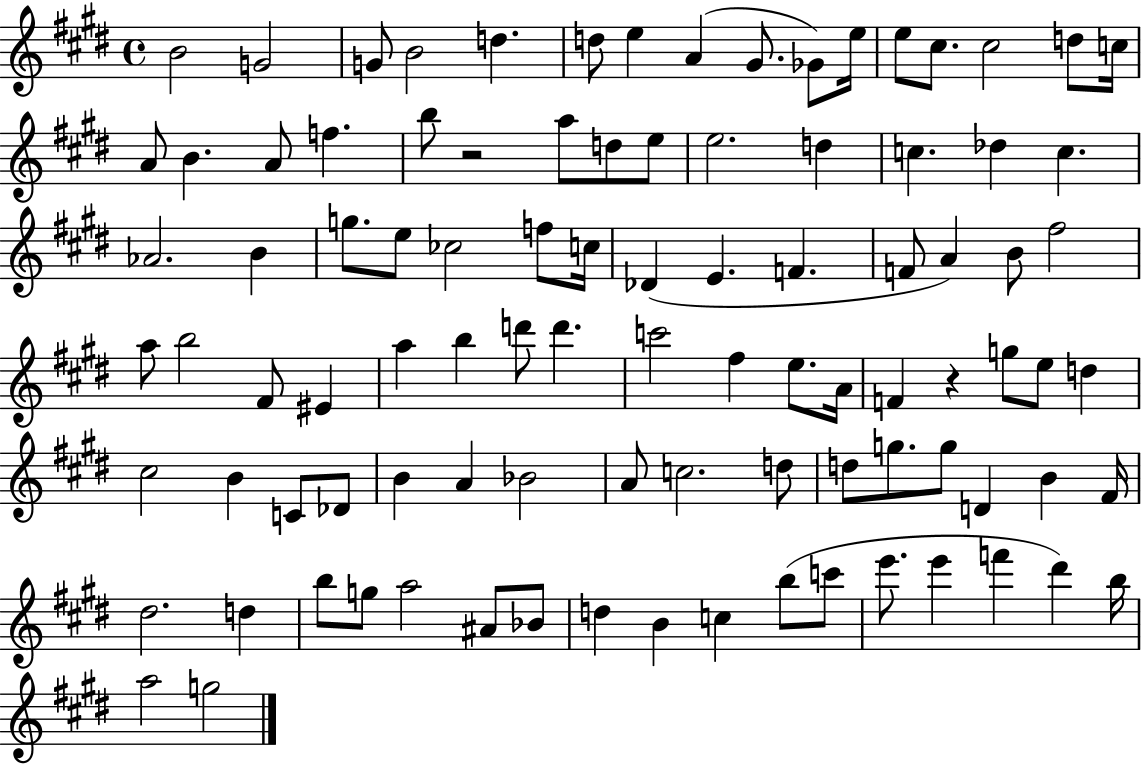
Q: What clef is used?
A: treble